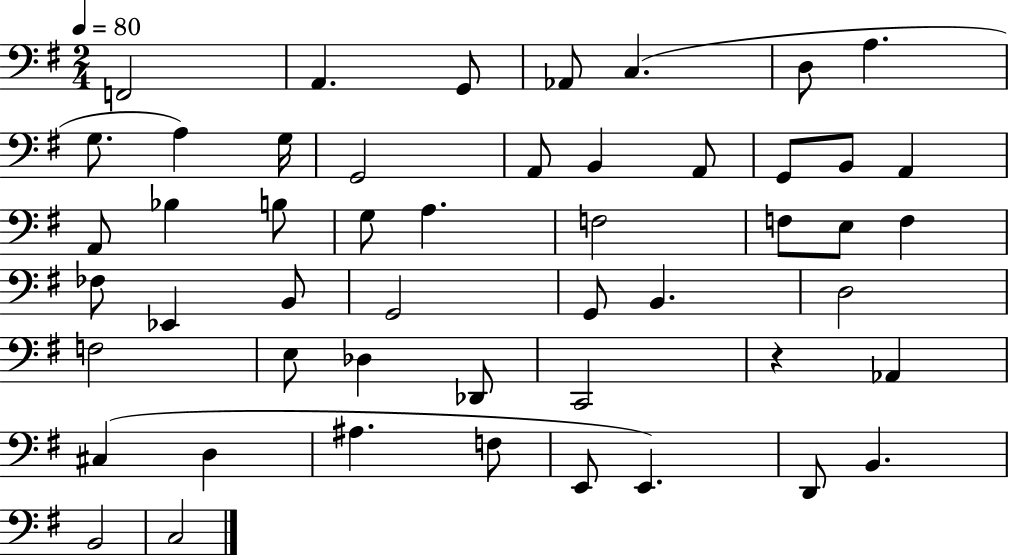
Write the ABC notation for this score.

X:1
T:
M:2/4
L:1/8
Q:1/4=80
K:G clef=bass
=F,,4 | A,,3 G,, | _A,, (C,3 | D, A,3 |
G,3/2 A,2) G,/2 | G,,4 | A,, B,,2 A,, | G,, B,, A,,2 |
A,, _B,2 =B, | G, A,3 | =F,4 | =F, E, =F,2 |
_F, _E,,2 B,, | G,,4 | G,, B,,3 | D,4 |
=F,4 | E, _D,2 _D,, | C,,4 | z2 _A,,2 |
(^C,2 D,2 | ^A,3 =F, | E,, E,,3) | D,, B,,3 |
B,,4 | C,4 |]